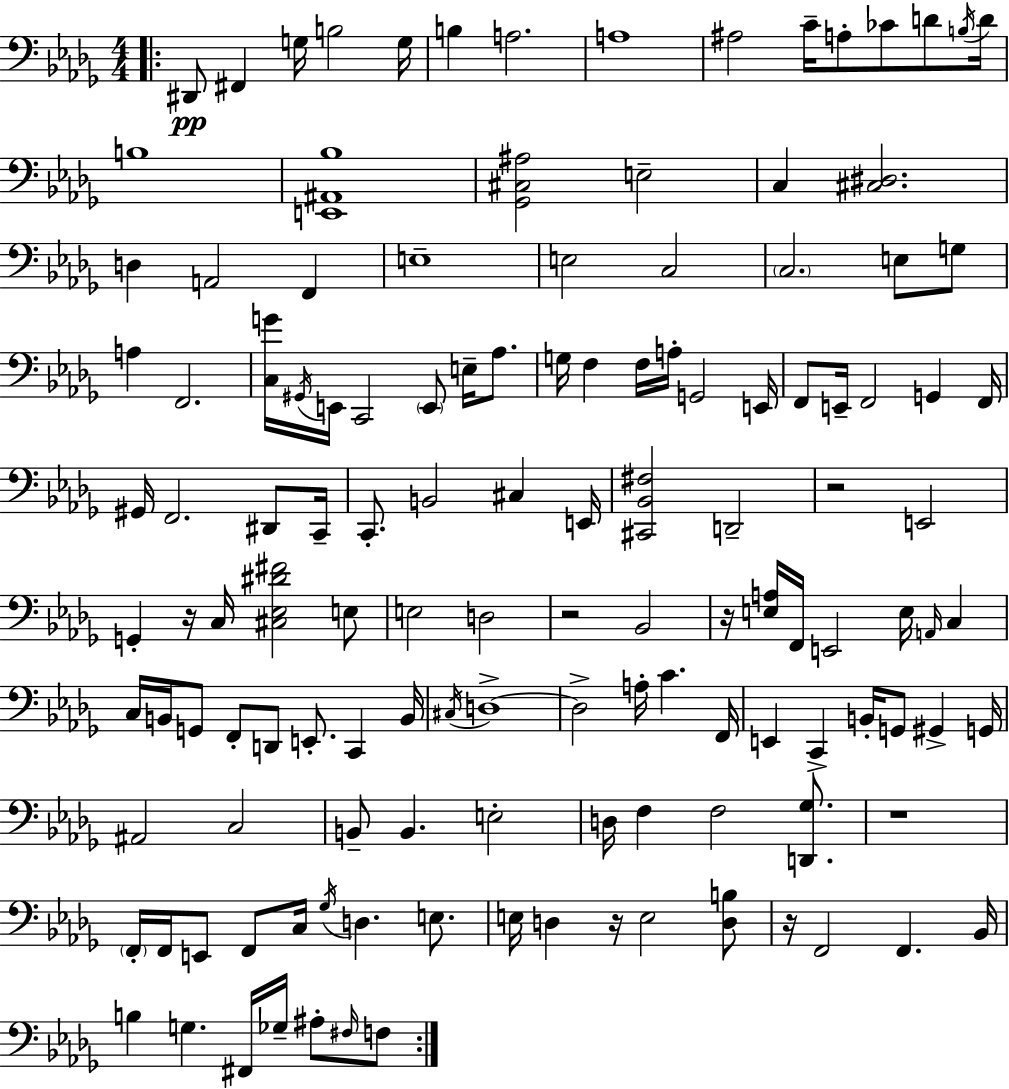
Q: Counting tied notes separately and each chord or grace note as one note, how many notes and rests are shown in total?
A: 132